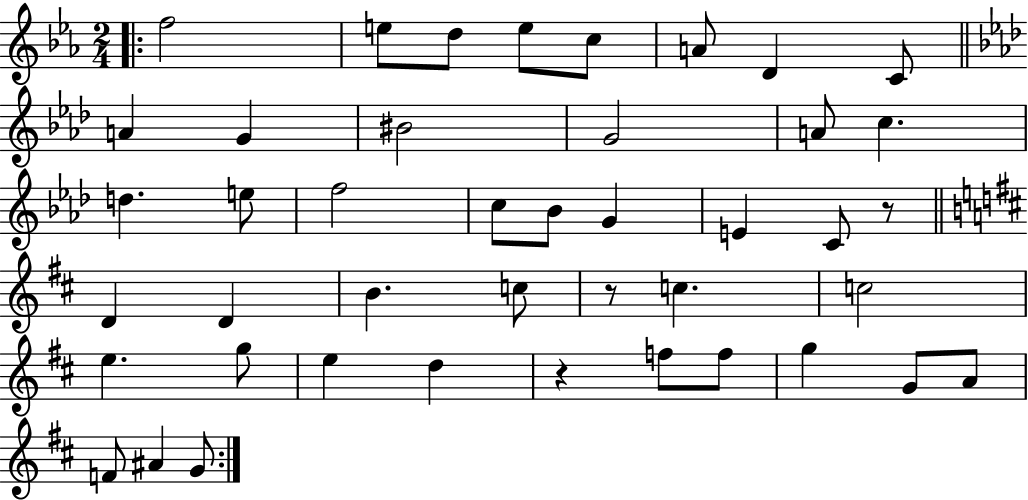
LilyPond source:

{
  \clef treble
  \numericTimeSignature
  \time 2/4
  \key ees \major
  \repeat volta 2 { \bar ".|:" f''2 | e''8 d''8 e''8 c''8 | a'8 d'4 c'8 | \bar "||" \break \key aes \major a'4 g'4 | bis'2 | g'2 | a'8 c''4. | \break d''4. e''8 | f''2 | c''8 bes'8 g'4 | e'4 c'8 r8 | \break \bar "||" \break \key d \major d'4 d'4 | b'4. c''8 | r8 c''4. | c''2 | \break e''4. g''8 | e''4 d''4 | r4 f''8 f''8 | g''4 g'8 a'8 | \break f'8 ais'4 g'8 | }
}